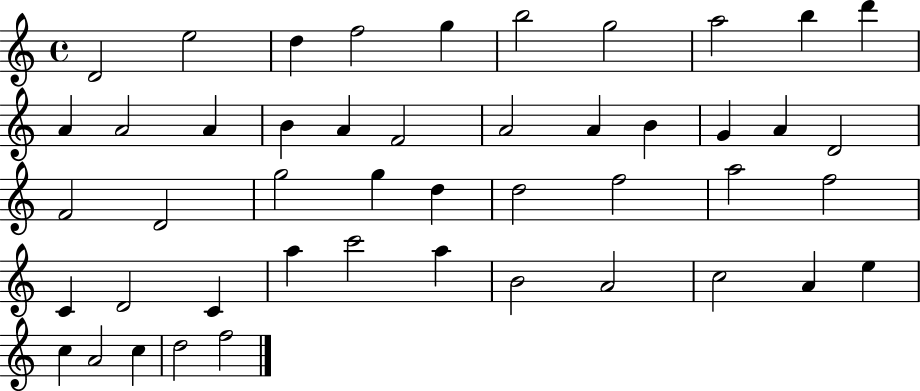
D4/h E5/h D5/q F5/h G5/q B5/h G5/h A5/h B5/q D6/q A4/q A4/h A4/q B4/q A4/q F4/h A4/h A4/q B4/q G4/q A4/q D4/h F4/h D4/h G5/h G5/q D5/q D5/h F5/h A5/h F5/h C4/q D4/h C4/q A5/q C6/h A5/q B4/h A4/h C5/h A4/q E5/q C5/q A4/h C5/q D5/h F5/h